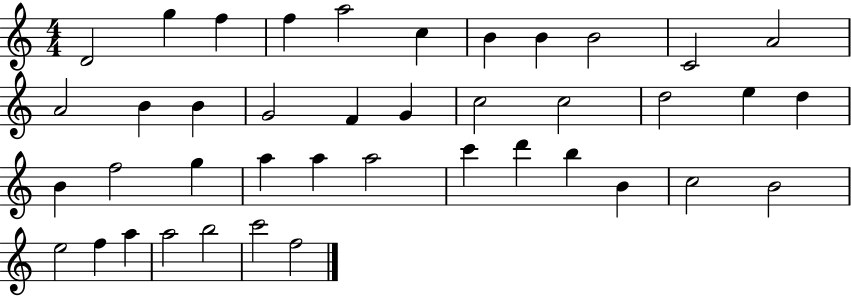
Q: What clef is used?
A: treble